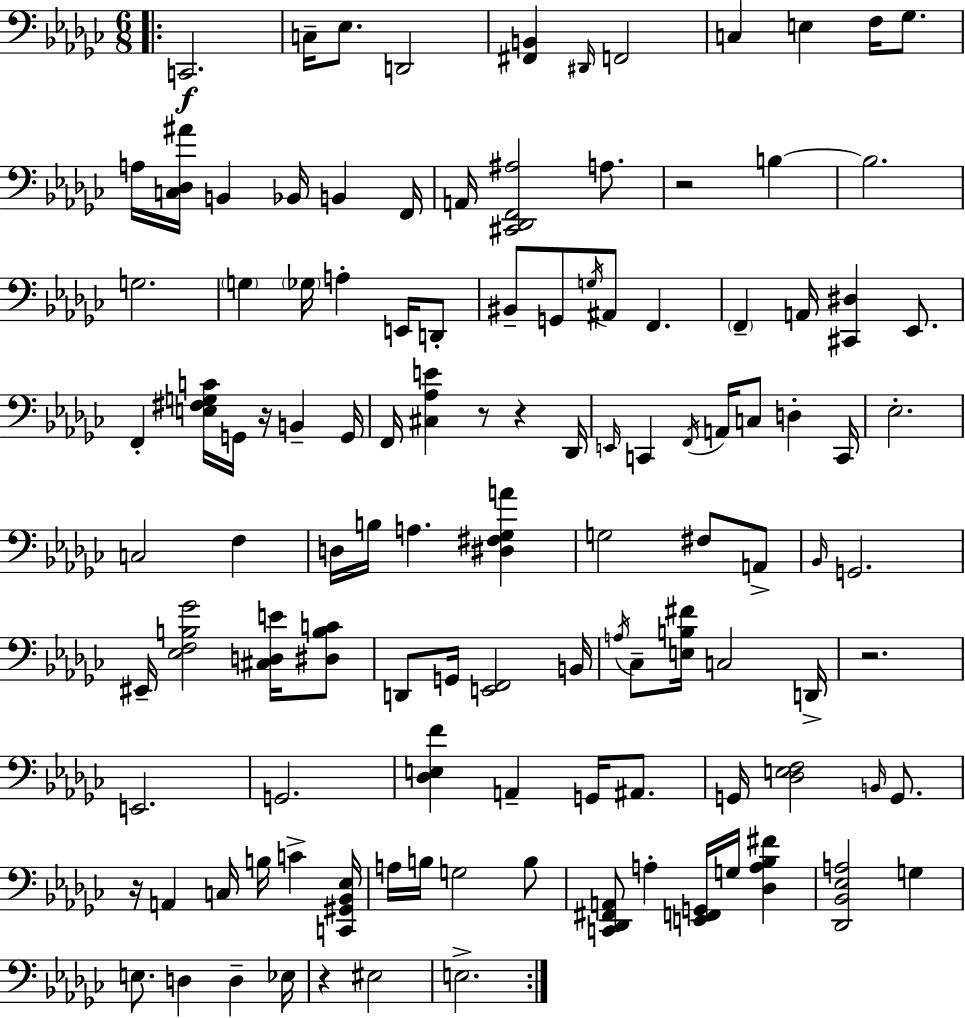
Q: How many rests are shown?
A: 7